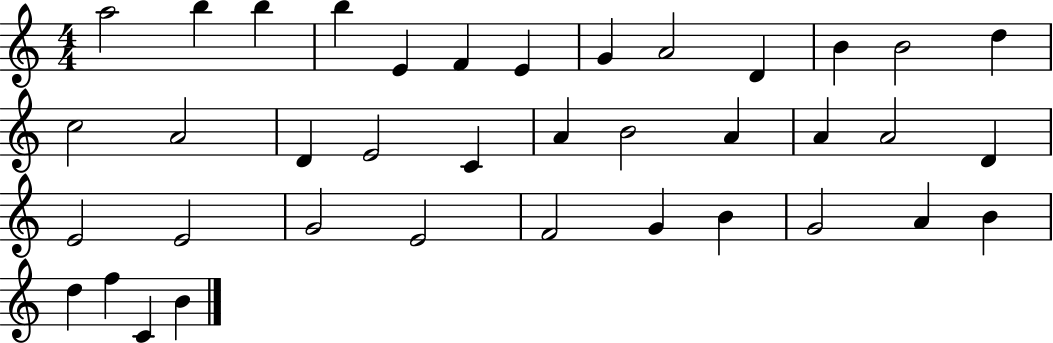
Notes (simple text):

A5/h B5/q B5/q B5/q E4/q F4/q E4/q G4/q A4/h D4/q B4/q B4/h D5/q C5/h A4/h D4/q E4/h C4/q A4/q B4/h A4/q A4/q A4/h D4/q E4/h E4/h G4/h E4/h F4/h G4/q B4/q G4/h A4/q B4/q D5/q F5/q C4/q B4/q